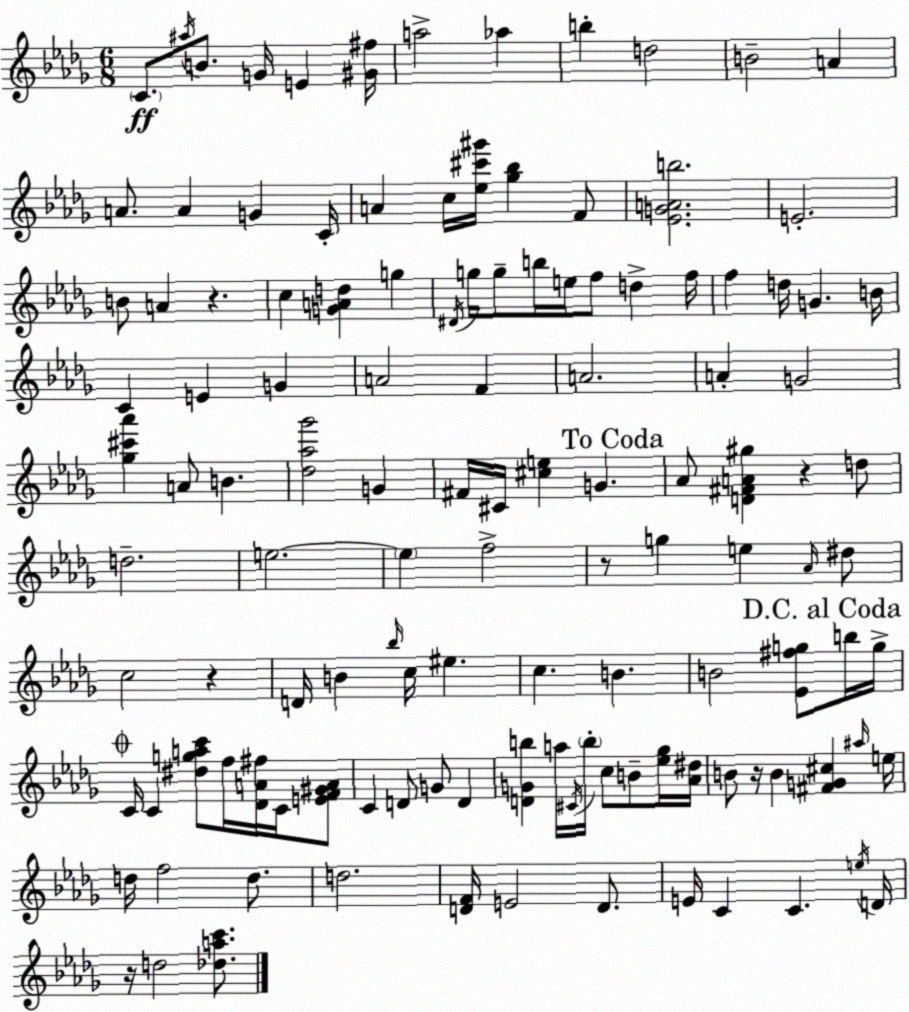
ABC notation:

X:1
T:
M:6/8
L:1/8
K:Bbm
!ff!C3/2 {/^a/2} =B3/2 =G/2 =E2 [^G^f]/2 | !accent!=a4 _a2 | .=b2 =d4 | !tenuto!=B4 =A2 |
=A3/2 =A2 =G2 .C/2 | =A2 c/2 [e^c'^g']/2 [_gb]2 F | [E=G=A=b]6 | .=E6 |
=B =A2 z3 | c2 [=G=A=d]2 =g2 | {/^D/2} =g/2 !tenuto!=g =b/2 =e/2 f !accent!=d2 f/2 | f2 =d/2 =G3 =B/2 |
C2 =E2 =G2 | =A4 F2 | =A6 | .=A2 =G4 |
[g^c'a']2 =A =B3 | [dag']4 =G2 | ^F/2 ^C/2 [^c=e]2 =G3 "^To Coda"| A [=D^F=A^g]2 z2 =d |
!tenuto!=d6 | =e6- | =e2 !accent!f4 | z =g2 =e2 {A/2} ^d |
c4 z2 | =D/2 =B2 {_b/2} c/2 ^e3 | c3 =B3 | =B4 [E^f=g] =b/2 !accent!=g/2 "^D.C. al Coda"|
!coda!C/2 C2 [^d=g=ac'] f/2 [_D=A^f]/2 C/2 [=E=F^G=A] | C2 =D =G =D2 | [=D=G=b]2 =a/2 {/^C/2} .=b/2 =c !tenuto!=B [e_g]/2 [_A^d]/2 | =B z/2 =B2 [^F=G^c]2 {^a/2} =e/2 |
=d/2 f4 =d3/2 | =d6 | [=DF]/2 =E4 =D3/2 | =E/2 C2 C3 {/=e/2} =D/2 |
z/2 =d4 [_d=ac']3/2 |]